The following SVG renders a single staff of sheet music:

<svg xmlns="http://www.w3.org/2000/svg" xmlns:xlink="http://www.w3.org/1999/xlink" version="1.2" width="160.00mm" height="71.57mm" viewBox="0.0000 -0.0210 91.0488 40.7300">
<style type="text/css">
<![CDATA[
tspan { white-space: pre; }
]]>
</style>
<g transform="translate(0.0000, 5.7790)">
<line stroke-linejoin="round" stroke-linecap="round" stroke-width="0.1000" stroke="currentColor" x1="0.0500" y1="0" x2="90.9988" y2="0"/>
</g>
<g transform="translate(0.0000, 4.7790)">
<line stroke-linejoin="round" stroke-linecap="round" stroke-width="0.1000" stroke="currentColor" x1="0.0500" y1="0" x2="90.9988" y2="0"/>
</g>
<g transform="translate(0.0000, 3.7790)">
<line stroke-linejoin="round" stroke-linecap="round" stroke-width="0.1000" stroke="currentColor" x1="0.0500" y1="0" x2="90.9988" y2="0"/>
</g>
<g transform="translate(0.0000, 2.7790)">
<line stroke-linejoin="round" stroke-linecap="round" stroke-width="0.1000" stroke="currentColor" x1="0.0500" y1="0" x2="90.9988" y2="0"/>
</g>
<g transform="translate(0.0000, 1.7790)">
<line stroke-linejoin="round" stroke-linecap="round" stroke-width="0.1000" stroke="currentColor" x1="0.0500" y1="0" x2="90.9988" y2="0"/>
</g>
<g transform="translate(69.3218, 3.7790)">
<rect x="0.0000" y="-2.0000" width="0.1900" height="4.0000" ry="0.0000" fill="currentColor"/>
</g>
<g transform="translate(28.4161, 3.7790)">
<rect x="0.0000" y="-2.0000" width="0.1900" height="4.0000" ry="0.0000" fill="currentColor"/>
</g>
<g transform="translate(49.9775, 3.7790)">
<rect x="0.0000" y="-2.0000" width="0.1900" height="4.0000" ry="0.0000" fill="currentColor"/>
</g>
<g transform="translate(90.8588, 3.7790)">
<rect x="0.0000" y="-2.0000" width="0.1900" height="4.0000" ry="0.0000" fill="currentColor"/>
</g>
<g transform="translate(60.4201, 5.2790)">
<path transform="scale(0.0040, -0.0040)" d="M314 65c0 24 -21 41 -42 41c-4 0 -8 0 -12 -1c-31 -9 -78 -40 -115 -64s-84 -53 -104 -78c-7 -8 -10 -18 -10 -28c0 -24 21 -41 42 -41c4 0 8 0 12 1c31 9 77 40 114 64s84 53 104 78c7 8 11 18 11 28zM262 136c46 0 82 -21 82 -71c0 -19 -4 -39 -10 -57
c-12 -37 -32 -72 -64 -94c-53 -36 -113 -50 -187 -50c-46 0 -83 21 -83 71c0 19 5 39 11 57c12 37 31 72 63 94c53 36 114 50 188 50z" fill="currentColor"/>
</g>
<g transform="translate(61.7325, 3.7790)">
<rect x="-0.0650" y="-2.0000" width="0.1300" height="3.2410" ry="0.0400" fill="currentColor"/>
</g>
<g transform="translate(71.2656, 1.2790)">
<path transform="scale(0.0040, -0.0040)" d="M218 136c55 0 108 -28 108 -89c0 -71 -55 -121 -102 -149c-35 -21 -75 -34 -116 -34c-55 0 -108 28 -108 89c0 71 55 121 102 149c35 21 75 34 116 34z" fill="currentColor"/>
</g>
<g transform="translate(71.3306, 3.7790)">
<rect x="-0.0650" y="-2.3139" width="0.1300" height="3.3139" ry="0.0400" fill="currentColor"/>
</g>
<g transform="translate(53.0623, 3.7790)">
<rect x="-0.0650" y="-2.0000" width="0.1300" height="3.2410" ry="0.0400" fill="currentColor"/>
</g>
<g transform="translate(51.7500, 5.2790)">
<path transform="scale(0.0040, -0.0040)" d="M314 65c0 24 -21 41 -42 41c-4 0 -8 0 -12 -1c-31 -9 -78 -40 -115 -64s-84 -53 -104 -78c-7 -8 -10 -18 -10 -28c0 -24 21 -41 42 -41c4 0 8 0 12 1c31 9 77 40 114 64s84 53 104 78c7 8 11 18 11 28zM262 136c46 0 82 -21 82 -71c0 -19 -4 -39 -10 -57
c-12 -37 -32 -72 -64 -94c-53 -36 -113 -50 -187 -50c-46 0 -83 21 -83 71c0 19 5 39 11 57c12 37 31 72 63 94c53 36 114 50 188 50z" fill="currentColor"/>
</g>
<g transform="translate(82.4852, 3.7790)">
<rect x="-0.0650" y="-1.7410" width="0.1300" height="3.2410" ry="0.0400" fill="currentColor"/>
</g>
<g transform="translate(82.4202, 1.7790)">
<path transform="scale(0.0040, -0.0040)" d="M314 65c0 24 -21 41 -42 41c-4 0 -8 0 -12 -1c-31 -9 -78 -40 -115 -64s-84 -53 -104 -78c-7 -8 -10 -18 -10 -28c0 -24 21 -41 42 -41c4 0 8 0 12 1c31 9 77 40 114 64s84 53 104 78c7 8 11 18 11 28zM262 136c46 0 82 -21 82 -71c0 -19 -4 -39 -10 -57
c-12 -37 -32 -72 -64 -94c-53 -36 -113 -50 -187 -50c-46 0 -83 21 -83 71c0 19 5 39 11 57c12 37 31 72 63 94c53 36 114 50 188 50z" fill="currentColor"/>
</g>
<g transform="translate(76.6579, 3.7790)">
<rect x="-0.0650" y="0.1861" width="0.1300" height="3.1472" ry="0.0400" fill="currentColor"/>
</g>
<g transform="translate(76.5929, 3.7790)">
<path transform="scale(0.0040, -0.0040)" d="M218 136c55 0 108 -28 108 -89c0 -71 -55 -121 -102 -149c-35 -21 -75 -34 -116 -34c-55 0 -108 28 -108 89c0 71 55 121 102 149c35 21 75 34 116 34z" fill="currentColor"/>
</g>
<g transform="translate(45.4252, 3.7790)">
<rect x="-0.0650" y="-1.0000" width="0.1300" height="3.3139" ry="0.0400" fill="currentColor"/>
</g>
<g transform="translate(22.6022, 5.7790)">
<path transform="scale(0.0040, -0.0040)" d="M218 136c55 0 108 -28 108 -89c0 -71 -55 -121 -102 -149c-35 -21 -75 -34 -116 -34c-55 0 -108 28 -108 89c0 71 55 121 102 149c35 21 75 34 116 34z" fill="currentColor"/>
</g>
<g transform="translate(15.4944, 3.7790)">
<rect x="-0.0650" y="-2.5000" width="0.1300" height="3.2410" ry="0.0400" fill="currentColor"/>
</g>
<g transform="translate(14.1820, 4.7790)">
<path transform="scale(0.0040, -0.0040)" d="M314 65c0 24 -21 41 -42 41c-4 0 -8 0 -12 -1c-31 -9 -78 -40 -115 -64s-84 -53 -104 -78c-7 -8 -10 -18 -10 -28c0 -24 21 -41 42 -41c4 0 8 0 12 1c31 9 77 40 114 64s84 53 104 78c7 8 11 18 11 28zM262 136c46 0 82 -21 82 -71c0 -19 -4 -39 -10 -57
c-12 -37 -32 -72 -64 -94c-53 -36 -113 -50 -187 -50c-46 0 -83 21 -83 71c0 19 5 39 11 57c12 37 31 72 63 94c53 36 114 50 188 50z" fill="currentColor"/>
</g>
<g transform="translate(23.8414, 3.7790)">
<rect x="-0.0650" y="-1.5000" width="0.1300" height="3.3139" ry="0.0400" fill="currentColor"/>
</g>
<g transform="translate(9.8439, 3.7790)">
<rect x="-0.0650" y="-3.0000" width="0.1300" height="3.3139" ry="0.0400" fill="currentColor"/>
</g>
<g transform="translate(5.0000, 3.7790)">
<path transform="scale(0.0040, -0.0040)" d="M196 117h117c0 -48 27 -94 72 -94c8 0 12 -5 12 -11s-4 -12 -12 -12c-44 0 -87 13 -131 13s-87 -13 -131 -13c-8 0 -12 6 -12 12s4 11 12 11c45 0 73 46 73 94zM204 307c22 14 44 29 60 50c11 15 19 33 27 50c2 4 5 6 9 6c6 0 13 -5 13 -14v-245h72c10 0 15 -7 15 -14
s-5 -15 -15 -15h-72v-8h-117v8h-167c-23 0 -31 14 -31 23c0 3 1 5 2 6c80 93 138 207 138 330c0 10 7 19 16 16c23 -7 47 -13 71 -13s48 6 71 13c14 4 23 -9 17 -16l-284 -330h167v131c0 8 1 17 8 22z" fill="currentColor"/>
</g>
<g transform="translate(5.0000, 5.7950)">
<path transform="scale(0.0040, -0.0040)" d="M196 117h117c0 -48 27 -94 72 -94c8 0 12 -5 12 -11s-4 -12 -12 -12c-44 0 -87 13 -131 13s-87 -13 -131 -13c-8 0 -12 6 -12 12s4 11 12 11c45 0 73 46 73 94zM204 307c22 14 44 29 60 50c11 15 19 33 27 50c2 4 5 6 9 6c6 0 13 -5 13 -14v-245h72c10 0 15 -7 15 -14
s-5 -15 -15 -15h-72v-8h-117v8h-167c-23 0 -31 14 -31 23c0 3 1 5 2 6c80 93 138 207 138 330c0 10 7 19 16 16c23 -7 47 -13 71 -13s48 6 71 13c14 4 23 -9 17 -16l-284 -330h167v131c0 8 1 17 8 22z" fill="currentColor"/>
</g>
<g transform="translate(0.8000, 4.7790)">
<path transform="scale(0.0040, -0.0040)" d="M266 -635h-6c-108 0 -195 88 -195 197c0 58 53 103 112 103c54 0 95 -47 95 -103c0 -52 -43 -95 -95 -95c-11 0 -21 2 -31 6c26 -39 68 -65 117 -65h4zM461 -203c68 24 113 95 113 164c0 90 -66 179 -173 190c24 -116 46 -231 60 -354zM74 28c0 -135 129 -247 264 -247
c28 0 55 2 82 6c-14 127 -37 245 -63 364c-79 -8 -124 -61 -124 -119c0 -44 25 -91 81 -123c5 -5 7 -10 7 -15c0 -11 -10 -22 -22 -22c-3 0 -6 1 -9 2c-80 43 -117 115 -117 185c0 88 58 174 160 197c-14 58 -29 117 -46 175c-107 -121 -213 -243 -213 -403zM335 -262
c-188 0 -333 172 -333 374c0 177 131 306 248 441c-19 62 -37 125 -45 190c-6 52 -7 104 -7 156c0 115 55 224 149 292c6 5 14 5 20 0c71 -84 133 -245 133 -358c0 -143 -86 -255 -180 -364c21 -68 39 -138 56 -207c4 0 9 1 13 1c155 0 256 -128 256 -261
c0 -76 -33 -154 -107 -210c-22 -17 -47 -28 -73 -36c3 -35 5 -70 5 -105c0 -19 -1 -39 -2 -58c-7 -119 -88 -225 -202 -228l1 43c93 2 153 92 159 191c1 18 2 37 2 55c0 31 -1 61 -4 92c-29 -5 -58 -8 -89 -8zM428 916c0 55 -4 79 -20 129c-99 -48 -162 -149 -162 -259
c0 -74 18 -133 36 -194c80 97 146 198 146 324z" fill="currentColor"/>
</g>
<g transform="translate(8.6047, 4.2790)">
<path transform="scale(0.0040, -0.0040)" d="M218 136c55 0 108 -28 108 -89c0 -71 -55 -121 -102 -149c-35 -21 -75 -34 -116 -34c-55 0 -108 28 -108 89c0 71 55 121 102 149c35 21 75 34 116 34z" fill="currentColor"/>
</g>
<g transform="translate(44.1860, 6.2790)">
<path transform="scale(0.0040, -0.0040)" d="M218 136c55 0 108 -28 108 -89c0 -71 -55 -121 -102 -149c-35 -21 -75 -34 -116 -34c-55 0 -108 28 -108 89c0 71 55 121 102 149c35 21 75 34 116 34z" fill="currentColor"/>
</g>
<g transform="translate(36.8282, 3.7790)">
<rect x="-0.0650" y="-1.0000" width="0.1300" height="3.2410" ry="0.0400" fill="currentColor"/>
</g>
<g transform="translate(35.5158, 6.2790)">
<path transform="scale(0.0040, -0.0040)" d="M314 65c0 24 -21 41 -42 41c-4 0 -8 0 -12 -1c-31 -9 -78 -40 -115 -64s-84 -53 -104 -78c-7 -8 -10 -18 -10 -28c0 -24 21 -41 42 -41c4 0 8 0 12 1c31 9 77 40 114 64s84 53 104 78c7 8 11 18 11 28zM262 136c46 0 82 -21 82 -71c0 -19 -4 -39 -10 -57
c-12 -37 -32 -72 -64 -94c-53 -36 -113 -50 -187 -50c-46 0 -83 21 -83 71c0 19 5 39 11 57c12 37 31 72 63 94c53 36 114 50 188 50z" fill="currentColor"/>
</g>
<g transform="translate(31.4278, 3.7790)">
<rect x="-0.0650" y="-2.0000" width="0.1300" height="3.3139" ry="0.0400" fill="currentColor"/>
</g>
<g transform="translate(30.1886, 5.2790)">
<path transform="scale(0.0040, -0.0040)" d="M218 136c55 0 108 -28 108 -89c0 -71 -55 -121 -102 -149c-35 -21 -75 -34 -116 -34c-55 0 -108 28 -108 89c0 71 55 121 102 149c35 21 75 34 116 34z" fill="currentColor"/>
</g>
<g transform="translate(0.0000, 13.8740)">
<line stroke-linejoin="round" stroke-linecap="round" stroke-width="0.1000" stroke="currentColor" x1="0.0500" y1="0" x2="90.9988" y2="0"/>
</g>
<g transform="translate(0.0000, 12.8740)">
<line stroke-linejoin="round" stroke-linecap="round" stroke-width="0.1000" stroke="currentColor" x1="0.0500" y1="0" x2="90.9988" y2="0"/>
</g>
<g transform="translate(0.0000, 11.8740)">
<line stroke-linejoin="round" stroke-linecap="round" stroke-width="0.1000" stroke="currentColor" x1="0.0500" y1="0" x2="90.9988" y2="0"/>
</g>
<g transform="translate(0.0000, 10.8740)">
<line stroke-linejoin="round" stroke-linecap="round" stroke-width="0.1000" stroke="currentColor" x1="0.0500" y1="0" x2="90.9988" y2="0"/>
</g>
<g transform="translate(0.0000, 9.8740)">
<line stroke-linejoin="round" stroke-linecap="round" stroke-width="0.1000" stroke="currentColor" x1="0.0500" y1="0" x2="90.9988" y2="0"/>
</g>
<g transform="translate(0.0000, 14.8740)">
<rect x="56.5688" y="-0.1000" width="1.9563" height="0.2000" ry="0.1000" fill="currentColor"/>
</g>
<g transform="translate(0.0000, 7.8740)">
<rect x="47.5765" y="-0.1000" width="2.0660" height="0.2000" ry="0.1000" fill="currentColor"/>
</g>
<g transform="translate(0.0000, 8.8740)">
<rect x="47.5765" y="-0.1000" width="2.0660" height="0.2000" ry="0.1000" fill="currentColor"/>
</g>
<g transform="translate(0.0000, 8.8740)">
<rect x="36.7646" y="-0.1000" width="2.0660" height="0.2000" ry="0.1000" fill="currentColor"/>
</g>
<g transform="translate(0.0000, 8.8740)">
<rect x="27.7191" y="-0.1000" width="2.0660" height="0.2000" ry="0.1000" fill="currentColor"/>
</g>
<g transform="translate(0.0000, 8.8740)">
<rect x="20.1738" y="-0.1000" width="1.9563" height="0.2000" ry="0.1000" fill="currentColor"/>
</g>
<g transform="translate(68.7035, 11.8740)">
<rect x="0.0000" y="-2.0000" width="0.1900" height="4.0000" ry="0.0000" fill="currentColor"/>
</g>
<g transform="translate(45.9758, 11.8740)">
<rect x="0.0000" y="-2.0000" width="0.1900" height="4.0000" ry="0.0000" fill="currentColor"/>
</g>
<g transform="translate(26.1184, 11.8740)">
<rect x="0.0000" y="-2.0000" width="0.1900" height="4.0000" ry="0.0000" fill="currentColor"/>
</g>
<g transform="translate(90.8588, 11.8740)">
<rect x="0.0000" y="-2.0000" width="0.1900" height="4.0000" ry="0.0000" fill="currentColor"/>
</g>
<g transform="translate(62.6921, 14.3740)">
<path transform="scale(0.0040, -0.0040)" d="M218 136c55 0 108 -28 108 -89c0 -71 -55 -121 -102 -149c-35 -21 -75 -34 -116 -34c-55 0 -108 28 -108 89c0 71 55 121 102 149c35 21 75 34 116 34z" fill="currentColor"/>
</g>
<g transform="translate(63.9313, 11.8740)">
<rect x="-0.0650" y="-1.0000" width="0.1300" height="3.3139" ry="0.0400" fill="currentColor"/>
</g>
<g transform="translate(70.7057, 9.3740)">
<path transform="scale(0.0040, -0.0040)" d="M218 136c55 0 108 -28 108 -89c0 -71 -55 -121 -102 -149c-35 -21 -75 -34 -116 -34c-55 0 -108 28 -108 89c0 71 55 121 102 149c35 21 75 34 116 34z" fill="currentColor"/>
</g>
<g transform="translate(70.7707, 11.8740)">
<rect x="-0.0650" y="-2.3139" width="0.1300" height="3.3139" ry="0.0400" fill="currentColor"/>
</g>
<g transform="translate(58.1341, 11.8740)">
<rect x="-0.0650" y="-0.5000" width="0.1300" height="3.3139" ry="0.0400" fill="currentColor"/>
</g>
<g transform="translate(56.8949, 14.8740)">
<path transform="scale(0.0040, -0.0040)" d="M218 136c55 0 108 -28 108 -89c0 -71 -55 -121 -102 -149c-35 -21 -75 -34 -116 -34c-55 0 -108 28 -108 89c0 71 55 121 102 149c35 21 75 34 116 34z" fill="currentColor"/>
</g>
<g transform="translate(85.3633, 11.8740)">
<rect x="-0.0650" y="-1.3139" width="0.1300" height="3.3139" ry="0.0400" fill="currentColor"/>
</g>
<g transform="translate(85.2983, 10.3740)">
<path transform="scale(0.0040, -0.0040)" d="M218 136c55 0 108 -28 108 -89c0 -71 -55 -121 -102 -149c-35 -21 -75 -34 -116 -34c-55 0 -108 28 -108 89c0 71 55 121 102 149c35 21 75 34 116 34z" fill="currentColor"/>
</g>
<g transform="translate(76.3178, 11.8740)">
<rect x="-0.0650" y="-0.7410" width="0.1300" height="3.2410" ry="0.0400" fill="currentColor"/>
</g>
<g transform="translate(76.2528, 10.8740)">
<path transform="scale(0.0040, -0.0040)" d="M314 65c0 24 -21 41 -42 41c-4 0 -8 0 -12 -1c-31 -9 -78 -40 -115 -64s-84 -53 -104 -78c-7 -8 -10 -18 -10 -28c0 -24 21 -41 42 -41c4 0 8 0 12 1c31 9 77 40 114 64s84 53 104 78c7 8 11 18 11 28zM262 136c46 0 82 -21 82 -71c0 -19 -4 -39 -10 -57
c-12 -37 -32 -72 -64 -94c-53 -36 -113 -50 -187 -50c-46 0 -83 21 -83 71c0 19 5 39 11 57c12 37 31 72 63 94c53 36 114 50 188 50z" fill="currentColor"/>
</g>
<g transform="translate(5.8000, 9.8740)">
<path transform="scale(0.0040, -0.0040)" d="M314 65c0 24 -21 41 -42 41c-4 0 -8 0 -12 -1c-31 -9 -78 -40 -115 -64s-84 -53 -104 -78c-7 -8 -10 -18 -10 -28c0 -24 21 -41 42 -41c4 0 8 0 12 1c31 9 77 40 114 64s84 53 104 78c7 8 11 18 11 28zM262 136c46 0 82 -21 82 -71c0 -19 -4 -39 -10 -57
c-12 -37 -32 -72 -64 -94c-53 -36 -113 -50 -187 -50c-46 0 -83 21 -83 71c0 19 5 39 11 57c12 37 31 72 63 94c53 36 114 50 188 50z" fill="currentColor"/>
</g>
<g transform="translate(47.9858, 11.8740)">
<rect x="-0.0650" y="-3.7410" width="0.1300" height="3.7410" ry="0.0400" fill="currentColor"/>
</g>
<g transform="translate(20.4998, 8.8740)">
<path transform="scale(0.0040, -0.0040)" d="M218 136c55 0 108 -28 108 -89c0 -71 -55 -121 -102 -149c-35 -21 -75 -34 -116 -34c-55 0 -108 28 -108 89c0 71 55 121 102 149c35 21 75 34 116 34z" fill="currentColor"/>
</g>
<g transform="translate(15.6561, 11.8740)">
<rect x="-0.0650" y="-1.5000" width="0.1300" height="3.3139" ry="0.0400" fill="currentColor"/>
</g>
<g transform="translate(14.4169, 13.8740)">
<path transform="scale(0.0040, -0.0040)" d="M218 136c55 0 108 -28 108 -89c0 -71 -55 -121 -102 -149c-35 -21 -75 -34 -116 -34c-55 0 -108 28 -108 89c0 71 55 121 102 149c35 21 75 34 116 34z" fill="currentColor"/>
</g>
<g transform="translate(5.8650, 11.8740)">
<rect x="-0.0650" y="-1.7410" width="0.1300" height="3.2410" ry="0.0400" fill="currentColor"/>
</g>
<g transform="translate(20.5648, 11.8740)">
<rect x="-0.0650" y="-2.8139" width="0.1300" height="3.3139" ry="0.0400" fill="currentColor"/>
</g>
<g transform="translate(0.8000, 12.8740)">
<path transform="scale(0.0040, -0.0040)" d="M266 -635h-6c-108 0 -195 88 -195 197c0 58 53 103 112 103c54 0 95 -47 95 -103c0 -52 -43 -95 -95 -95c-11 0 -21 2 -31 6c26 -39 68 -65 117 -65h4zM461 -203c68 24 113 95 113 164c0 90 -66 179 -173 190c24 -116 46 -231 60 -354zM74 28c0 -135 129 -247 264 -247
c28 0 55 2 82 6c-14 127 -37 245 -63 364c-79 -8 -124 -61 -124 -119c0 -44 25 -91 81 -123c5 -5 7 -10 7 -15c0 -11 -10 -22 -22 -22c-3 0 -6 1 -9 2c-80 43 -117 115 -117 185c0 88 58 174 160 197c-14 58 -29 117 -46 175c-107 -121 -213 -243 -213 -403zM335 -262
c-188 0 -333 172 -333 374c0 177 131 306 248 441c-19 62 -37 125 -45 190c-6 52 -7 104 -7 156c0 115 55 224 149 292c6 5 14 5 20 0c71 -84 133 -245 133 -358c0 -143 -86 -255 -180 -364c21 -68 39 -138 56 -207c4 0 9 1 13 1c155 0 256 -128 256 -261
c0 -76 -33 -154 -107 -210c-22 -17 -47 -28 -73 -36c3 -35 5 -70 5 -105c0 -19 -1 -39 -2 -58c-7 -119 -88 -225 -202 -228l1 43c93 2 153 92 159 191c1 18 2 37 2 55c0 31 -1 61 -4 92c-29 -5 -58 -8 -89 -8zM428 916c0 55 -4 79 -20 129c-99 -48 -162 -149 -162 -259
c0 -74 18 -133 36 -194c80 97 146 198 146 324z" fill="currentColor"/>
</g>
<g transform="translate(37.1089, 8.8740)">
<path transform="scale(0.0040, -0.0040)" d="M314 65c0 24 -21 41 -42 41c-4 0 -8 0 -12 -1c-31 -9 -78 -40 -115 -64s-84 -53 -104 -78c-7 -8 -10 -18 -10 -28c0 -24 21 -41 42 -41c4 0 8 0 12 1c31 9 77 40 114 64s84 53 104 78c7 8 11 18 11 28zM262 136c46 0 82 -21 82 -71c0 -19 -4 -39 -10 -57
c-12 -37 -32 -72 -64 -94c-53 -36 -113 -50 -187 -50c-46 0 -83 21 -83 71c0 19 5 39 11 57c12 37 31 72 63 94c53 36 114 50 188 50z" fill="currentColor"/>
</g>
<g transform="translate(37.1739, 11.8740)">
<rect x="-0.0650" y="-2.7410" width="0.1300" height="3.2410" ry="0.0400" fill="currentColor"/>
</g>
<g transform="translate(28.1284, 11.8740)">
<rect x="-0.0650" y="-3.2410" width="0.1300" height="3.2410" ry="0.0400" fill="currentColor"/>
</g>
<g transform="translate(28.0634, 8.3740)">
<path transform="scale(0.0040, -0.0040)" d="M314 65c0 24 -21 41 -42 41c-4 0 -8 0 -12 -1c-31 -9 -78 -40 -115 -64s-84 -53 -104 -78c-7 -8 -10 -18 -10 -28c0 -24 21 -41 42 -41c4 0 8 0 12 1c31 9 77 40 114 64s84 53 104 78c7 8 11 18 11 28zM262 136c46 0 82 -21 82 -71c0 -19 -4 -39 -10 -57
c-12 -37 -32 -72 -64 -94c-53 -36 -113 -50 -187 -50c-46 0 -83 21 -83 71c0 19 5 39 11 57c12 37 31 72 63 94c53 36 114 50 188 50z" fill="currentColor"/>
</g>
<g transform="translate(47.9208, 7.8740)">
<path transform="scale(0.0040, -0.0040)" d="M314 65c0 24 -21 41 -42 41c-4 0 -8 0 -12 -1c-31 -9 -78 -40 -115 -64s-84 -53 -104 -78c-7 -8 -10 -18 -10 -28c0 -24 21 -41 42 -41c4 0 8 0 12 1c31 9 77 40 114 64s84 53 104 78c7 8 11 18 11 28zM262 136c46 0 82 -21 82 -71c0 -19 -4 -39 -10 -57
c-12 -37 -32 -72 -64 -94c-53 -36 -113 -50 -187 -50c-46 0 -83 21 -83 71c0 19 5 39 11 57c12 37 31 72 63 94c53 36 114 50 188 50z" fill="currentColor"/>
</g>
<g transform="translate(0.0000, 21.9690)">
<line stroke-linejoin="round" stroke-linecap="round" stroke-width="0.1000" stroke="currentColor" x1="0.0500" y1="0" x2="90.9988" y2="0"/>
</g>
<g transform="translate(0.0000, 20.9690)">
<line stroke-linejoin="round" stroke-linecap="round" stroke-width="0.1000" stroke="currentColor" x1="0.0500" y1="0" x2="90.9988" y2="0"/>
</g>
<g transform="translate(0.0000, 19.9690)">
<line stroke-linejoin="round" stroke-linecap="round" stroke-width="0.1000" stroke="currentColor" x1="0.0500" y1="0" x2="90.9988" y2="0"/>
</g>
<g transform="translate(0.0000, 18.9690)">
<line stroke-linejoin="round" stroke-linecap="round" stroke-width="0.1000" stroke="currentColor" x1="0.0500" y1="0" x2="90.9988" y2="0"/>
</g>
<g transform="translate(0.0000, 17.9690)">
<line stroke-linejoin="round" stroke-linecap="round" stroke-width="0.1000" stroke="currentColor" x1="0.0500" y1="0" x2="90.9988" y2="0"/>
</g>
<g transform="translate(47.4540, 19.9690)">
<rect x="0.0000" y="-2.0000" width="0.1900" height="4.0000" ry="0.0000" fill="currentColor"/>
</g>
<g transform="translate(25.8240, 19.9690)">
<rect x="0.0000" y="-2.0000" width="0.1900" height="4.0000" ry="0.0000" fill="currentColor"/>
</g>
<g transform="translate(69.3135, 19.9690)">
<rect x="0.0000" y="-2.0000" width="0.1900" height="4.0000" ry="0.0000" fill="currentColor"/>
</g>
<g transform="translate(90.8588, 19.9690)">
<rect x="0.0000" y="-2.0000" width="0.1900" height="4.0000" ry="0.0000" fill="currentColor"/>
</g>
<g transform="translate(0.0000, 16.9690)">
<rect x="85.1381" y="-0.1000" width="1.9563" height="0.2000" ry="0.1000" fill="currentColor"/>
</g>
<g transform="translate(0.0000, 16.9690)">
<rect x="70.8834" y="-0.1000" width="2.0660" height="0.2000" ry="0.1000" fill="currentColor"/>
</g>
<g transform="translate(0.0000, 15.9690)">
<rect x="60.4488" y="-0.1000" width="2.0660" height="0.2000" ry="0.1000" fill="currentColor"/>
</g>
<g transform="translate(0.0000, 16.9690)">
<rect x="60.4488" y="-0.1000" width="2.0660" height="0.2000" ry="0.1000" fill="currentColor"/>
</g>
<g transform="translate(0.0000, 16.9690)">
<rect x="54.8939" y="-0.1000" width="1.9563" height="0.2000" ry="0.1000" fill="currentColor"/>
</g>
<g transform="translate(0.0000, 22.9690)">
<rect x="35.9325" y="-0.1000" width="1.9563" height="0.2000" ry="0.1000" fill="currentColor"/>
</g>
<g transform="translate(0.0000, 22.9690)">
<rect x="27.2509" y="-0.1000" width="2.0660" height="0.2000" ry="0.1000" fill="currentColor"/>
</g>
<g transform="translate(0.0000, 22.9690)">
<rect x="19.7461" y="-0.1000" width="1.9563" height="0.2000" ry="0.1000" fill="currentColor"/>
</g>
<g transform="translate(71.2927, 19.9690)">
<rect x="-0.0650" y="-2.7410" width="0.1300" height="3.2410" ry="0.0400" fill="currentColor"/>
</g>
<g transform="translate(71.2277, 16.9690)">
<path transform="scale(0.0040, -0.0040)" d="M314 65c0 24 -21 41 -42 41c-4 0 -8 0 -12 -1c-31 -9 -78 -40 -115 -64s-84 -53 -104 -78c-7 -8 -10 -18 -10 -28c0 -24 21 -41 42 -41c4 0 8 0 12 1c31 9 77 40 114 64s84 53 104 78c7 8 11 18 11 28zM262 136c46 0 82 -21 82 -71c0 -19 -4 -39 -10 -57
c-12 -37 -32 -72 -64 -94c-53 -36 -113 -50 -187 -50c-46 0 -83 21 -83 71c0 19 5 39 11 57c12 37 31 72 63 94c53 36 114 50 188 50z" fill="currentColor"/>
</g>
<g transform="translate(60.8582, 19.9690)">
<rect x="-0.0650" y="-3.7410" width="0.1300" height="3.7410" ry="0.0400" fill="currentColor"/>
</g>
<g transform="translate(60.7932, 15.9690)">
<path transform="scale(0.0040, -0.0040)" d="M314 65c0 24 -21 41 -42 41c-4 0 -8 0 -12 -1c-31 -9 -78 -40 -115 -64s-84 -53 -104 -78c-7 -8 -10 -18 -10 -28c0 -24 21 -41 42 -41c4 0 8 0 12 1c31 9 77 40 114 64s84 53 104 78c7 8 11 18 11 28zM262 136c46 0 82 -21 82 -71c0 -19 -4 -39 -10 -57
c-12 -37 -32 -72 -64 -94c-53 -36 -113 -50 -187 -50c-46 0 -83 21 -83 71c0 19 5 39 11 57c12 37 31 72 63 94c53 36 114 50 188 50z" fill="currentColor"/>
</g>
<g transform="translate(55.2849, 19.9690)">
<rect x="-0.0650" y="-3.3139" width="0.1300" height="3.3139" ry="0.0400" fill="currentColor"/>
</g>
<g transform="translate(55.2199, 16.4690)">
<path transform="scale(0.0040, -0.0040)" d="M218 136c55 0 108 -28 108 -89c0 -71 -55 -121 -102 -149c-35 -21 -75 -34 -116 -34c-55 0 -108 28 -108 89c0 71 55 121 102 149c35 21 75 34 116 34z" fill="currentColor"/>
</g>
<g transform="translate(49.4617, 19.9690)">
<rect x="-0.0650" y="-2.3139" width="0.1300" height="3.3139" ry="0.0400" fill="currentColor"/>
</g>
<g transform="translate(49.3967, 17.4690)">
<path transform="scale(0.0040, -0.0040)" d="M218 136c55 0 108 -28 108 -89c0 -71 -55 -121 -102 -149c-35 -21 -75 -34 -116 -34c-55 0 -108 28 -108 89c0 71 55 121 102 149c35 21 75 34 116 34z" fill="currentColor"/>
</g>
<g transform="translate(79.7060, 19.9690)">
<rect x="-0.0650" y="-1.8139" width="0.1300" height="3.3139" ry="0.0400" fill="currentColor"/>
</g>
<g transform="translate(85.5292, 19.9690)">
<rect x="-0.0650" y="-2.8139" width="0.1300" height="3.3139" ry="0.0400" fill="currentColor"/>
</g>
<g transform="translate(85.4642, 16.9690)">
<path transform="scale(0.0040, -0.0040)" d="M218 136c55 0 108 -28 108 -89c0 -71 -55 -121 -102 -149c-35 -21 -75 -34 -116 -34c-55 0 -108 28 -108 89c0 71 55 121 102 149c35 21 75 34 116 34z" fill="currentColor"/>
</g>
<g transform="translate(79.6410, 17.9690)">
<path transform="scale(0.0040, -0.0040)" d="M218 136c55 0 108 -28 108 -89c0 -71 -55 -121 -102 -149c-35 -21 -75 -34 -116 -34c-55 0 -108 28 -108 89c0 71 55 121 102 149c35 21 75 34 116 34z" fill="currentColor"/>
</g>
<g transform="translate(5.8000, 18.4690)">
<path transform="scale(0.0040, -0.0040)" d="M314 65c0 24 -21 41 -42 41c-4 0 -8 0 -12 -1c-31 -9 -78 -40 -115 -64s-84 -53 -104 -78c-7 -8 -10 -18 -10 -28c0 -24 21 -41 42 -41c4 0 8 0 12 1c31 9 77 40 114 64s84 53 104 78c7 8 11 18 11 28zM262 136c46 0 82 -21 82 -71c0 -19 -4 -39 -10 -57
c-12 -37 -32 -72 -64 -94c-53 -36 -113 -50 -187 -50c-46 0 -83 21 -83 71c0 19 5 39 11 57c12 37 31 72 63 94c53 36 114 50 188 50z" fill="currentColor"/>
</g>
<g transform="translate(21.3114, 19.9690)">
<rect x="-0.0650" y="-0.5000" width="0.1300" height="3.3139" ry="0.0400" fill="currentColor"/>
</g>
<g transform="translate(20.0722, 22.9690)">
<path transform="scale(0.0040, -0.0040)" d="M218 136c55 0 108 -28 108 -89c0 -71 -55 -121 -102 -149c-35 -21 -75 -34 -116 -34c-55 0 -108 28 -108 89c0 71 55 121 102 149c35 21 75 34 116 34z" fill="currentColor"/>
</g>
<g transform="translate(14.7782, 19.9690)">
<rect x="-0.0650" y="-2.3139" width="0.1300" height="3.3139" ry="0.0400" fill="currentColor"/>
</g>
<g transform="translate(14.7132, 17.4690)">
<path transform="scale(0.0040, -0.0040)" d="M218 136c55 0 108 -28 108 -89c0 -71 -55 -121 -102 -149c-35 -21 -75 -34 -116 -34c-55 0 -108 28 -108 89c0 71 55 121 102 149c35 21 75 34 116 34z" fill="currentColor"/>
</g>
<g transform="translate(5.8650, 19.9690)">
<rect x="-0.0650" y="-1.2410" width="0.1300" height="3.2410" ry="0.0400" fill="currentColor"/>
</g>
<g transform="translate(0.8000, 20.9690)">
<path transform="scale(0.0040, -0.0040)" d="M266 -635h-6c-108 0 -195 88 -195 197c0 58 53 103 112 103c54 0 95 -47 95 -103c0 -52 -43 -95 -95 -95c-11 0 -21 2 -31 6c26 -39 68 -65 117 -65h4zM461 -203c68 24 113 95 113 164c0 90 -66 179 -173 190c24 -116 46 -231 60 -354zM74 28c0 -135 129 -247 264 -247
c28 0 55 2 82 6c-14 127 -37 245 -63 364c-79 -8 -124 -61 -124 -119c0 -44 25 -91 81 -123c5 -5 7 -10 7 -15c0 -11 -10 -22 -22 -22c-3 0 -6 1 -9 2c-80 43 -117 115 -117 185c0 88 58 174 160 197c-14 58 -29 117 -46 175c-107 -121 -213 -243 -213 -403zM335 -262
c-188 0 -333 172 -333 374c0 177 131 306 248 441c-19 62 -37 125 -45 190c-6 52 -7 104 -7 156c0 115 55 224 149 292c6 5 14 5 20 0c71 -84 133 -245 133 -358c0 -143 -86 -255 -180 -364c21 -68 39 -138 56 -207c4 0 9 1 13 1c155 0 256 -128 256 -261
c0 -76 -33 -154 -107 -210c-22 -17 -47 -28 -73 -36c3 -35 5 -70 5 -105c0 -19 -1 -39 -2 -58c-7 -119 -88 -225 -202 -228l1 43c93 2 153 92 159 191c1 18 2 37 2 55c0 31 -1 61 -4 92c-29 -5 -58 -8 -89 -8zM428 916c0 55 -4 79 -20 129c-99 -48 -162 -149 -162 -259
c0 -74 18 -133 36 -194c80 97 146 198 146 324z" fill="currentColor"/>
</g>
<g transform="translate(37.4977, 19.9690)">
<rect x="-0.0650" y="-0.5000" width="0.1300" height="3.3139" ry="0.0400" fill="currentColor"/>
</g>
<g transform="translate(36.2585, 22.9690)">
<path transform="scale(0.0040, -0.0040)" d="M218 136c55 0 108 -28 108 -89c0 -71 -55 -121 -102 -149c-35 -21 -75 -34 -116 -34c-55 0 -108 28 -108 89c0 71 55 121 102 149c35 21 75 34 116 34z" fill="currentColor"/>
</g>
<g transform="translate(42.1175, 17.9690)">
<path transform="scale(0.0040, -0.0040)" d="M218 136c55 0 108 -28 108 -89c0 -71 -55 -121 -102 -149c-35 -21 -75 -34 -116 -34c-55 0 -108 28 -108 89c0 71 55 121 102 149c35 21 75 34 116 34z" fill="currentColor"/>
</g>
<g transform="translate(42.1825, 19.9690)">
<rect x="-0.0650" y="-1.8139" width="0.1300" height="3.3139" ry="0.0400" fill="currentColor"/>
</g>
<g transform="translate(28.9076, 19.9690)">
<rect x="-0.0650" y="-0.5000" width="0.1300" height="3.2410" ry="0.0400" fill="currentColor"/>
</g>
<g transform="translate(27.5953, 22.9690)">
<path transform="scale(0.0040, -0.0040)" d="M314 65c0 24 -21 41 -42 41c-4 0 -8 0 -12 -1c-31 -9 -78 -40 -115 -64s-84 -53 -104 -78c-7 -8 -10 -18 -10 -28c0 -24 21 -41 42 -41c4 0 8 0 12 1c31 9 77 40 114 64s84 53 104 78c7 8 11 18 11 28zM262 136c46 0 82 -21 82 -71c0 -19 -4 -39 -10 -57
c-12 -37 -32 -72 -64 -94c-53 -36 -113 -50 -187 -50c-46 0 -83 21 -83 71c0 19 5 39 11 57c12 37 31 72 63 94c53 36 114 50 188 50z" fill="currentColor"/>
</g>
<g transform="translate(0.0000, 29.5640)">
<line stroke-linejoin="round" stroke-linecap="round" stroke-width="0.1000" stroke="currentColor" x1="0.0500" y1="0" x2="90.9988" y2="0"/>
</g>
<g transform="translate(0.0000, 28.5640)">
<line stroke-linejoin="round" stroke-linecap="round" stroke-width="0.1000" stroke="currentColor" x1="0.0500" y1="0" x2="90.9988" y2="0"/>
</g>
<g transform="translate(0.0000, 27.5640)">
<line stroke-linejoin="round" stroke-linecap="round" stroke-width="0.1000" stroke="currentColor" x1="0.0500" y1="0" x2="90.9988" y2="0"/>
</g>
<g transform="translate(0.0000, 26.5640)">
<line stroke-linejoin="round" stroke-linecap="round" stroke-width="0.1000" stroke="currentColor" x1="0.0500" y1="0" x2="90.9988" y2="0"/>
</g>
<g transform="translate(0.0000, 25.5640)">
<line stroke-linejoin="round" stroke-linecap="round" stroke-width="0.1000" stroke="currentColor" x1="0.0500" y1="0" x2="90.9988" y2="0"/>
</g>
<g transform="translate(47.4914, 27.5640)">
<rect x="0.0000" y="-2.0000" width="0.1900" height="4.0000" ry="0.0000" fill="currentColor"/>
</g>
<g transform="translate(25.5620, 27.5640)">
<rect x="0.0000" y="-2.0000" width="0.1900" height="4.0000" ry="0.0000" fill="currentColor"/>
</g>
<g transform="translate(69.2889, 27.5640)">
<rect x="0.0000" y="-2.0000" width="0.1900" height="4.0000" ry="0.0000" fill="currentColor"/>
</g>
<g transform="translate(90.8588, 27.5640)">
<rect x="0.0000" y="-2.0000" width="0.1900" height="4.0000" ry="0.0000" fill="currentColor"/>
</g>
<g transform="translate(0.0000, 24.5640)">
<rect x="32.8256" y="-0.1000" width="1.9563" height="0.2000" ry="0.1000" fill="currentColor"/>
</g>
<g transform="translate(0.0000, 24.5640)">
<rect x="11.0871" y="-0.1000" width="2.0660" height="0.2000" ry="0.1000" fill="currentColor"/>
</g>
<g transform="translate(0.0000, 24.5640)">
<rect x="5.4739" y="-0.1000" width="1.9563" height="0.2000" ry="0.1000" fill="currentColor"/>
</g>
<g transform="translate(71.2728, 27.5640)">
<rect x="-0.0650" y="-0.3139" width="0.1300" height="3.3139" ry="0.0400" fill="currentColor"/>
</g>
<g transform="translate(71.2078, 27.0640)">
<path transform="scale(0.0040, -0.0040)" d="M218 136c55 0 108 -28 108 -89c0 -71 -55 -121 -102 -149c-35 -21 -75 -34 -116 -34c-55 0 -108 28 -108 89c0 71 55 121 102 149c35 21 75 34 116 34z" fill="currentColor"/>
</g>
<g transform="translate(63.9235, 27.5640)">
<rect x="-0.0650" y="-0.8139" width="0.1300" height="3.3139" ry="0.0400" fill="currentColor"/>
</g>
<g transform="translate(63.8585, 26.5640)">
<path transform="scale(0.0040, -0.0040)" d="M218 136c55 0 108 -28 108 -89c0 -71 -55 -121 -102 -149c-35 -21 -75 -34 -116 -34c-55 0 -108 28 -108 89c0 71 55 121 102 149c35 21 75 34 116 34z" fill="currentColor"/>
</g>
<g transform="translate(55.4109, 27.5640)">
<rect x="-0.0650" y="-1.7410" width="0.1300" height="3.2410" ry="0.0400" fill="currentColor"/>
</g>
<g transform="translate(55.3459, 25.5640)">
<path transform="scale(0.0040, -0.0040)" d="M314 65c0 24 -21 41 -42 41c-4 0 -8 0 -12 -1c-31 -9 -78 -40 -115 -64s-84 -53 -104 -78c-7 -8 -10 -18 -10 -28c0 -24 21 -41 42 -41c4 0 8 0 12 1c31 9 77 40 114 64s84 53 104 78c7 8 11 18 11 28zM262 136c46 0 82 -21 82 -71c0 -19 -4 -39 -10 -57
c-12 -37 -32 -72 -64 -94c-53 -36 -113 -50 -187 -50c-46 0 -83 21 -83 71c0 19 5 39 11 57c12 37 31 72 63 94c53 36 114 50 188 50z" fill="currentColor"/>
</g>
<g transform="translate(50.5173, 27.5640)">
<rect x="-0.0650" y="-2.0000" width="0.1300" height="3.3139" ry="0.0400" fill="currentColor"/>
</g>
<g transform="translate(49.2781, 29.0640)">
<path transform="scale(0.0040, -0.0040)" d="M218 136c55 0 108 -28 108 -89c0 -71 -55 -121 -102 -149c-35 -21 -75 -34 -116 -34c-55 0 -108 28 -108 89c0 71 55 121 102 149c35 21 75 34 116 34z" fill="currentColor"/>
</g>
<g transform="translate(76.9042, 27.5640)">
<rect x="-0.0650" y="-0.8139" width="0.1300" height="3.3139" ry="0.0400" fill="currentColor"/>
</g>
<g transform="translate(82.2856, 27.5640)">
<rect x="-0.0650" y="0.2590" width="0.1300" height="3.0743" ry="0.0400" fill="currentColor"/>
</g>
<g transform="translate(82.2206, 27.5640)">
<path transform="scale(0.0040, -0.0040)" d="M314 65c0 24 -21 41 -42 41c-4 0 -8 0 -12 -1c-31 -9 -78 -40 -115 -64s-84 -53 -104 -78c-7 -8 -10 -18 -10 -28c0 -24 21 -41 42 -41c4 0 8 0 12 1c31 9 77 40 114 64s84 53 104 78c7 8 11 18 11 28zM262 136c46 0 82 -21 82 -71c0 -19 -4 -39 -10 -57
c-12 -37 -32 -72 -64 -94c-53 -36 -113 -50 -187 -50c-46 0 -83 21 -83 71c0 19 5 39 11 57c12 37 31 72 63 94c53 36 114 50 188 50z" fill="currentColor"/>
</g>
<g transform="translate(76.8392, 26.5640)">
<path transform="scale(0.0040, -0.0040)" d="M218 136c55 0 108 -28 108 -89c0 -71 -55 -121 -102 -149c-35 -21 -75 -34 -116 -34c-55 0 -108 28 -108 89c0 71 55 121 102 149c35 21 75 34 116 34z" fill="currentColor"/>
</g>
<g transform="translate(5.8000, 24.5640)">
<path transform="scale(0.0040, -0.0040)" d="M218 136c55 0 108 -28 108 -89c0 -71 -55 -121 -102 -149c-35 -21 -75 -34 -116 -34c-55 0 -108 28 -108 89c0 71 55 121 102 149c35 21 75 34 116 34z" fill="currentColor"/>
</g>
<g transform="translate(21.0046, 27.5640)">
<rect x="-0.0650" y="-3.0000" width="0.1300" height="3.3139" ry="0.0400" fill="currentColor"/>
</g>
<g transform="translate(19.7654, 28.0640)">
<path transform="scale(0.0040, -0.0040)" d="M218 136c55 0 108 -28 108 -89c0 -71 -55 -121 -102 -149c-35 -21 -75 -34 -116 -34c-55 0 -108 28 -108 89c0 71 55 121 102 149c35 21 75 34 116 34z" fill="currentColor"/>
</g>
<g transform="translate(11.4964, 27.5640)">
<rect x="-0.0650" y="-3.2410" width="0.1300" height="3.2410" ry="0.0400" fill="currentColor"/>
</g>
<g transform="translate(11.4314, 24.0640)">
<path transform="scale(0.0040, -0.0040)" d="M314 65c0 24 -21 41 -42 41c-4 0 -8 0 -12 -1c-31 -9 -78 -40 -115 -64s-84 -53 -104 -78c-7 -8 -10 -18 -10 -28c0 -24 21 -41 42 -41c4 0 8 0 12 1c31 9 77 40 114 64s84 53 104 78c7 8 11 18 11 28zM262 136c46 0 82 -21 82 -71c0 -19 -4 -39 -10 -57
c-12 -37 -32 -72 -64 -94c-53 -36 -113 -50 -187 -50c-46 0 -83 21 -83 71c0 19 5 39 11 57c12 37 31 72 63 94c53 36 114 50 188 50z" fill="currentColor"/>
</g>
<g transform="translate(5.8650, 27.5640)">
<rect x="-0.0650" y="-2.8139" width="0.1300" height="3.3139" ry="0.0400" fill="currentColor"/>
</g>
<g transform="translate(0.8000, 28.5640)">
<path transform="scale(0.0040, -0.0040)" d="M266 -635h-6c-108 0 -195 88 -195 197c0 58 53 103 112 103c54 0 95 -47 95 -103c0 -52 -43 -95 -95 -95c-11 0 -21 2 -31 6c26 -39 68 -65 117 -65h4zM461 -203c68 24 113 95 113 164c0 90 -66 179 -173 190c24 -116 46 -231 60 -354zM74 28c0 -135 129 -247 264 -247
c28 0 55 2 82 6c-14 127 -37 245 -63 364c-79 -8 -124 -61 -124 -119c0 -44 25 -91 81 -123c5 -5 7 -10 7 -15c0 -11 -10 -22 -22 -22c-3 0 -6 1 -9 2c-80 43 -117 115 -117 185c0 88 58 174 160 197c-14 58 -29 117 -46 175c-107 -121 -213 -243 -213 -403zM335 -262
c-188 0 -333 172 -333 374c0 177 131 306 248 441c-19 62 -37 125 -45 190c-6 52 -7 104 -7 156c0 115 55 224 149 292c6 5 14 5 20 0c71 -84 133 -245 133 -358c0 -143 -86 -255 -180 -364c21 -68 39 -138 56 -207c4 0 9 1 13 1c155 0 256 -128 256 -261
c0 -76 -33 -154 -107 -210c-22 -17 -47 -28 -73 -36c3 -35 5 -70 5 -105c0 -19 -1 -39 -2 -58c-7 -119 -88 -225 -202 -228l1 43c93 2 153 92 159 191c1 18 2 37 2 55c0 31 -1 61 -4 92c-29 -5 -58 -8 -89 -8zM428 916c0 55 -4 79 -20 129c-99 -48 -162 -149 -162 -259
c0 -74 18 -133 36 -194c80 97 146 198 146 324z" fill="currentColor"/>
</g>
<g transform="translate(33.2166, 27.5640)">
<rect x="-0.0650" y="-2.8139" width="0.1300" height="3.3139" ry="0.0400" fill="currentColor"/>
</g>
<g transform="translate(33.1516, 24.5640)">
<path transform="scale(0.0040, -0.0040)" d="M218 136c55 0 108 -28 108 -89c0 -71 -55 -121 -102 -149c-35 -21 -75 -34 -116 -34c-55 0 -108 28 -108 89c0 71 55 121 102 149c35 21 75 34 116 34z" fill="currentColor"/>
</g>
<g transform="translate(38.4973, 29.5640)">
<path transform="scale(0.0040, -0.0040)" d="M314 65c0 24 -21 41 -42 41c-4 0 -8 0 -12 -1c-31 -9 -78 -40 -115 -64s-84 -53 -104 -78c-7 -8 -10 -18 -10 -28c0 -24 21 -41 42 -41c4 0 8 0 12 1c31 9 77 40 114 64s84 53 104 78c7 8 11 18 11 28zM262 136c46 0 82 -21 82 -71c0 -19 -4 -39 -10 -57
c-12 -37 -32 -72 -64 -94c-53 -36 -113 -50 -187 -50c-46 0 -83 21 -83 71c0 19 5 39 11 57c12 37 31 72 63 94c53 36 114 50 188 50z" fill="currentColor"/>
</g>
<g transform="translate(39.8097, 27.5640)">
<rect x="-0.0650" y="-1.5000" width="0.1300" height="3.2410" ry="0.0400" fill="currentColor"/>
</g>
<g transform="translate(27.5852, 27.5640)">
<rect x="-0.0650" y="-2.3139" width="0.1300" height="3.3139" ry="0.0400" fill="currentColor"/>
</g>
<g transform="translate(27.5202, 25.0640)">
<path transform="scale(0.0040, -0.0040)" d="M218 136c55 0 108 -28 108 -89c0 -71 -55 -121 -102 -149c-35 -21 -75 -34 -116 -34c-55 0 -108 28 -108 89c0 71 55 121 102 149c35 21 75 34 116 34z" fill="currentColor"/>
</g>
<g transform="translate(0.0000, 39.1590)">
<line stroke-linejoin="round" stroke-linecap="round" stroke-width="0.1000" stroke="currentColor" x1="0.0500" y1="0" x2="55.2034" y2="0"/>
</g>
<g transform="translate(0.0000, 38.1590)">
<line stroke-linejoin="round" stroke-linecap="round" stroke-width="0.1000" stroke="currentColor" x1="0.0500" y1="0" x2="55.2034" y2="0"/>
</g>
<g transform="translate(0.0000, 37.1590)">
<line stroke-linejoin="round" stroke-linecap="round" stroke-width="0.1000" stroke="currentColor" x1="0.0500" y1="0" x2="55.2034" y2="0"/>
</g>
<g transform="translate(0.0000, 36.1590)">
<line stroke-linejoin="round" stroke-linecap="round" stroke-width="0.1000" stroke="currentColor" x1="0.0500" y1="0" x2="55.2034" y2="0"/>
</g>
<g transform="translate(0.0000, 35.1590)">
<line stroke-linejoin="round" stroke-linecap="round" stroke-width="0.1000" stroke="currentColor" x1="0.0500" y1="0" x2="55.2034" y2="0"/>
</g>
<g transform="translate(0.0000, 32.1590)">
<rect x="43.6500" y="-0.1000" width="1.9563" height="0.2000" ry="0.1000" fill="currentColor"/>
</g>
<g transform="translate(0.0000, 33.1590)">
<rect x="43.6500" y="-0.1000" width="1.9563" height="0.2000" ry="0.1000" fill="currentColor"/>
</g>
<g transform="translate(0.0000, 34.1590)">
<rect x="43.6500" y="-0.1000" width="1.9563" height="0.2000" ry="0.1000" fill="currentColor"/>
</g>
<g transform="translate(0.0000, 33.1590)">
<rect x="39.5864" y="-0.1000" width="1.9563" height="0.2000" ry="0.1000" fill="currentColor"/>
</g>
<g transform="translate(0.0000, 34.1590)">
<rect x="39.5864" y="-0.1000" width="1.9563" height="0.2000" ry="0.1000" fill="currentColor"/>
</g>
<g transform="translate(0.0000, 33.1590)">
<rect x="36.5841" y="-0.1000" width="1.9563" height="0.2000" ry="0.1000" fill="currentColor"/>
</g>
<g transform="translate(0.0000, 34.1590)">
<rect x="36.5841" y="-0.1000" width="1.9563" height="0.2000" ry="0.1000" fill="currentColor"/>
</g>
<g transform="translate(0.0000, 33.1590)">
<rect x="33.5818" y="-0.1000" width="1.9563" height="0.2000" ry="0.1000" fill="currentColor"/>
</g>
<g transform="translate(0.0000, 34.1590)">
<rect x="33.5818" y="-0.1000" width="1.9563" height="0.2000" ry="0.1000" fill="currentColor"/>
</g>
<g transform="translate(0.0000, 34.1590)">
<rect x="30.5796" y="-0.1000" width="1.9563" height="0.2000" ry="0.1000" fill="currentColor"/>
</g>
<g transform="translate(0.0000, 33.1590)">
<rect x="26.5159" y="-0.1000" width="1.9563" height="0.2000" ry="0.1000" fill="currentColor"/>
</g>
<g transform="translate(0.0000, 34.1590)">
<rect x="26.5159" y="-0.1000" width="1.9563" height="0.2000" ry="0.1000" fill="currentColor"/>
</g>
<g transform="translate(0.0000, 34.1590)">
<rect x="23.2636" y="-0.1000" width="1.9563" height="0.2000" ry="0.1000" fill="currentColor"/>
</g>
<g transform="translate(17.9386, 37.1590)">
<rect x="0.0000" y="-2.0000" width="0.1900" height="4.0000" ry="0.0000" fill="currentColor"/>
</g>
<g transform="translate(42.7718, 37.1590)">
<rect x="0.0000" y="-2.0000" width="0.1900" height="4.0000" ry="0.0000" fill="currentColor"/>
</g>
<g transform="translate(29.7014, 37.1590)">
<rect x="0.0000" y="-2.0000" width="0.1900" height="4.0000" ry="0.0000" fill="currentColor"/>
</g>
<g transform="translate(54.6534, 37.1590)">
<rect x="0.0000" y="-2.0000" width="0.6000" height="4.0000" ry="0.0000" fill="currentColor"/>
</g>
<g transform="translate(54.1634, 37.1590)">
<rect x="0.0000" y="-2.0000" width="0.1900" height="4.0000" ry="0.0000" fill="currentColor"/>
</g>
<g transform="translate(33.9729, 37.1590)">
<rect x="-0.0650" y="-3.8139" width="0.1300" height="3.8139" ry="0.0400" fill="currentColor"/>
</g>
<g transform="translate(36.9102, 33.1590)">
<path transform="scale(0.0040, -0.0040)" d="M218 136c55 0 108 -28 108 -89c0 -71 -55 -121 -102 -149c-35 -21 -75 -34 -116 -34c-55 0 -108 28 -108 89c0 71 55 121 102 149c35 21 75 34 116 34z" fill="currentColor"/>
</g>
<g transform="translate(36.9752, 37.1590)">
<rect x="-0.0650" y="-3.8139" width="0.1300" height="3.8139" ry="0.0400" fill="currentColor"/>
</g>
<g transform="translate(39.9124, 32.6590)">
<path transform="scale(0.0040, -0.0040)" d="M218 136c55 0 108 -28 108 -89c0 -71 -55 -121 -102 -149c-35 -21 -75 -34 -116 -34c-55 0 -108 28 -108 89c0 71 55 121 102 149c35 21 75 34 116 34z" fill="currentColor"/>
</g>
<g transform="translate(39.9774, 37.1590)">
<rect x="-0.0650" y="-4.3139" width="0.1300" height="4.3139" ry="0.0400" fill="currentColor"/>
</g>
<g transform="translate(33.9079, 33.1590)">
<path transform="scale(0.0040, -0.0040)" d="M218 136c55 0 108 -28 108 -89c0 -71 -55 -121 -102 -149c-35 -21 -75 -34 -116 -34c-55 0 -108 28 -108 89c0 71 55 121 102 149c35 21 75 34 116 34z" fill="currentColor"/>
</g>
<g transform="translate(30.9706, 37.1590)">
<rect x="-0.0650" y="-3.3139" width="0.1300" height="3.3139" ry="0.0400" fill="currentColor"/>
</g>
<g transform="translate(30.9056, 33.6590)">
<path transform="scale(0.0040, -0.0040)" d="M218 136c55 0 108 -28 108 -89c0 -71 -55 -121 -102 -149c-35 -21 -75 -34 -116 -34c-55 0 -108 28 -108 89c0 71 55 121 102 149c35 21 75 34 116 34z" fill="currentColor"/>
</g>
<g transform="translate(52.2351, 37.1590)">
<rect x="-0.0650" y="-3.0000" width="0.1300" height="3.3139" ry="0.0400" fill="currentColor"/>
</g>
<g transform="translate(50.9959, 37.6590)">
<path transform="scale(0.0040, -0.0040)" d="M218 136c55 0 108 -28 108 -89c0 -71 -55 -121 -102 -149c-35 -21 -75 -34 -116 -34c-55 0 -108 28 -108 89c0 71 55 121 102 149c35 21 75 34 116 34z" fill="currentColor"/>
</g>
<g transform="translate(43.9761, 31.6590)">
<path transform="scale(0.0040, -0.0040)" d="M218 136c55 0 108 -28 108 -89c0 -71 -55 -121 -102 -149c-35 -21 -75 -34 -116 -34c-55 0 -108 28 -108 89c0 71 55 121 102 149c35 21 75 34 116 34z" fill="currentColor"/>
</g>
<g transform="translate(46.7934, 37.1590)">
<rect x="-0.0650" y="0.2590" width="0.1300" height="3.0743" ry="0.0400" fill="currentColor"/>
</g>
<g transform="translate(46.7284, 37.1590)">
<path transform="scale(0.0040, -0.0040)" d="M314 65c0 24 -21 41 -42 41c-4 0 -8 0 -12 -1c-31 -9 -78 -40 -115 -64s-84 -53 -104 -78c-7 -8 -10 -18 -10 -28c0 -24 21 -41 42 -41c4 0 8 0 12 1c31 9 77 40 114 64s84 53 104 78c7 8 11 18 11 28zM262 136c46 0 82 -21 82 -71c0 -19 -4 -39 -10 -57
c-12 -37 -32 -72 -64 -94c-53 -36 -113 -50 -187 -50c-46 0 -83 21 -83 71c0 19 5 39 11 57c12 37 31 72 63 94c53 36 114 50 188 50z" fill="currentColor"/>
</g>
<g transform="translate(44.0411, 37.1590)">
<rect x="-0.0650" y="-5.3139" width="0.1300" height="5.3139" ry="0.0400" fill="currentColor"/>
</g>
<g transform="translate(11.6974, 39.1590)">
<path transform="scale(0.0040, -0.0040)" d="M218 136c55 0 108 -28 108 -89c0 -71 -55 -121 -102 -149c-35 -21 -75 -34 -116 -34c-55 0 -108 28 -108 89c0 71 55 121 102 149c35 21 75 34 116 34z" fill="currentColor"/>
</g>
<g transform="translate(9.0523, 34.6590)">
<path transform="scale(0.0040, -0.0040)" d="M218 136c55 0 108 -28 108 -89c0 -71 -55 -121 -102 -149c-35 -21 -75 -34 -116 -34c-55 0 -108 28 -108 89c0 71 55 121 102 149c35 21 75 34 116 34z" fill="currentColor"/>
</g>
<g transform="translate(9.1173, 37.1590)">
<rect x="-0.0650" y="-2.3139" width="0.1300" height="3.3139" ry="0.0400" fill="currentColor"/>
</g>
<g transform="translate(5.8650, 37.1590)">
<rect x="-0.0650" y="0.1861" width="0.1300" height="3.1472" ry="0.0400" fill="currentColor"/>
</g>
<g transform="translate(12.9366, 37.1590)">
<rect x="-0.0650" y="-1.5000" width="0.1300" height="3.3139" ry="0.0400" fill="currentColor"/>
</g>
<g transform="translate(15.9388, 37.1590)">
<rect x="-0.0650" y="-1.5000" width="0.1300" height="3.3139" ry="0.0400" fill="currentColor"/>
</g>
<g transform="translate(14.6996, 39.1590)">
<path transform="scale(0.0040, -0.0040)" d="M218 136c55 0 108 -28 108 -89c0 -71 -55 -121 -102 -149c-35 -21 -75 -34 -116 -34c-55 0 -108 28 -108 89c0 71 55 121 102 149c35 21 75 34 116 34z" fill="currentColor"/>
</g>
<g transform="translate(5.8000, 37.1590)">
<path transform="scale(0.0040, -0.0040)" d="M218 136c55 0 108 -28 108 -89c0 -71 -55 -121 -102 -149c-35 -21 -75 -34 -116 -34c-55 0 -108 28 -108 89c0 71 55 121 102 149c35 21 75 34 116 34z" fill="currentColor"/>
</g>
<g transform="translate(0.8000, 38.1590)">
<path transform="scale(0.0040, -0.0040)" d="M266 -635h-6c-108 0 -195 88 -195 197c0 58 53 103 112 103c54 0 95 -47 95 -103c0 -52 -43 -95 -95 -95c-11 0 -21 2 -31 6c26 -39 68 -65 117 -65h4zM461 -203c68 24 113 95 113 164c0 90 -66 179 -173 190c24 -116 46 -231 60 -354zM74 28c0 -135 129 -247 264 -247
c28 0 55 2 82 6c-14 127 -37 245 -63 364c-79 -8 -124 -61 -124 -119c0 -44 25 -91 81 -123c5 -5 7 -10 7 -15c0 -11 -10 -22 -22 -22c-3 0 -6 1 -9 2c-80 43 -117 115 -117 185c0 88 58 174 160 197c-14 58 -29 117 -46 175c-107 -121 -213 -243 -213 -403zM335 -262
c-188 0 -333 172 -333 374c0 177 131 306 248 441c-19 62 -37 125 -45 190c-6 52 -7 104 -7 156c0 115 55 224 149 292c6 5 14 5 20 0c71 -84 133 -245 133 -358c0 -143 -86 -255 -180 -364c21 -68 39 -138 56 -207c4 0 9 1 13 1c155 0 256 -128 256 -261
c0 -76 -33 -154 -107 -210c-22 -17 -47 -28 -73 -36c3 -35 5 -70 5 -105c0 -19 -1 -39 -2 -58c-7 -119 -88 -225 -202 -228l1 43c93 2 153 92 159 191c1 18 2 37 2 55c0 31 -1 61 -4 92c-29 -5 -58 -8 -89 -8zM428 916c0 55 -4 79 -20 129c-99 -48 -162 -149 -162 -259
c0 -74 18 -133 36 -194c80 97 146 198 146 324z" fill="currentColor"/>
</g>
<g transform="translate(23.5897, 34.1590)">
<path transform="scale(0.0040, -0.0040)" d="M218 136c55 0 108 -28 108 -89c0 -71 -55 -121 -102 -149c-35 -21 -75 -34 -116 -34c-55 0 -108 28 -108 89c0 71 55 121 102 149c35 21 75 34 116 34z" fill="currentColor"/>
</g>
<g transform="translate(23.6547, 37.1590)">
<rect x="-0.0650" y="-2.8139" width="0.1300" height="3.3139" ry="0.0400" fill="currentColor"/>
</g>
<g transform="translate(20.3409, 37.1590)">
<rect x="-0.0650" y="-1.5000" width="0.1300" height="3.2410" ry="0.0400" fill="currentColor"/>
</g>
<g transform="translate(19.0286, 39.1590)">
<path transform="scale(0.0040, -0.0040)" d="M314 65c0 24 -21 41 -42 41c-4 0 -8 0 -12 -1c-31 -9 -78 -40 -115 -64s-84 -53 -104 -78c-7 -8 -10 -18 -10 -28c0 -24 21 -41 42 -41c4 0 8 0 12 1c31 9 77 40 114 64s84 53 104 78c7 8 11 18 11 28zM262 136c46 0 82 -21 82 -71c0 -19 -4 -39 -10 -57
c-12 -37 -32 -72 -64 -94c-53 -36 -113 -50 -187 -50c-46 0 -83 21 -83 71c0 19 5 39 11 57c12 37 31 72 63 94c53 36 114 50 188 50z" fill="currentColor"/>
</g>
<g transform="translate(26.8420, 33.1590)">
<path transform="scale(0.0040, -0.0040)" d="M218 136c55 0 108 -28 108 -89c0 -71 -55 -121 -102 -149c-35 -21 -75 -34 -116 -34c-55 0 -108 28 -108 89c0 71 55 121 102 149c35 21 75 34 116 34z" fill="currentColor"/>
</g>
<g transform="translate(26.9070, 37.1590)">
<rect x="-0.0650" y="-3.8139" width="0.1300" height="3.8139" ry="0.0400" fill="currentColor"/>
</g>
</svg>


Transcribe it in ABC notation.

X:1
T:
M:4/4
L:1/8
K:C
A2 G4 E2 | F2 D4 D2 | F4 F4 | g2 B2 f4 |
f4 E2 a2 | b4 a4 | c'4 C2 D2 | g2 d4 e2 |
e4 g2 C2 | C4 C2 f2 | g2 b2 c'4 | a4 f2 a2 |
a2 b4 A2 | g2 a2 E4 | F2 f4 d2 | c2 d2 B4 |
B2 g2 E2 E2 | E4 a2 c'2 | b2 c'2 c'2 d'2 | f'2 B4 A2 |]